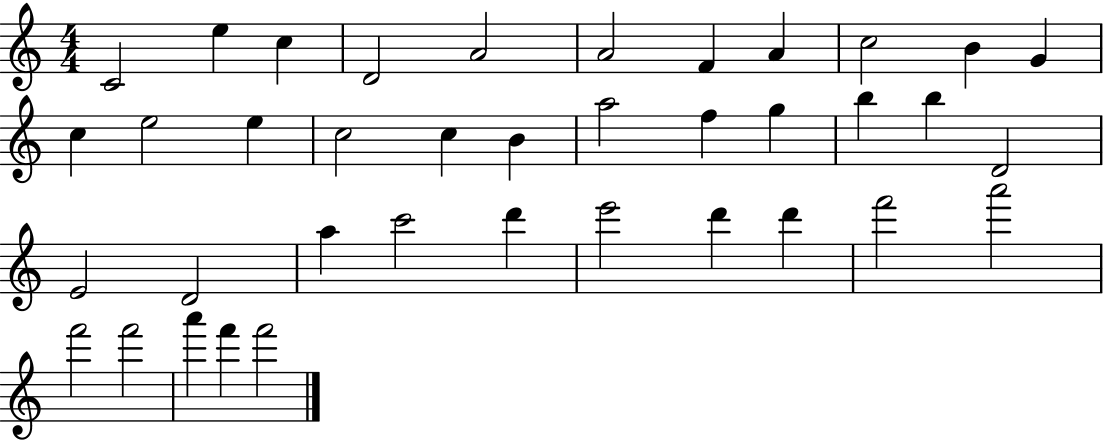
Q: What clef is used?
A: treble